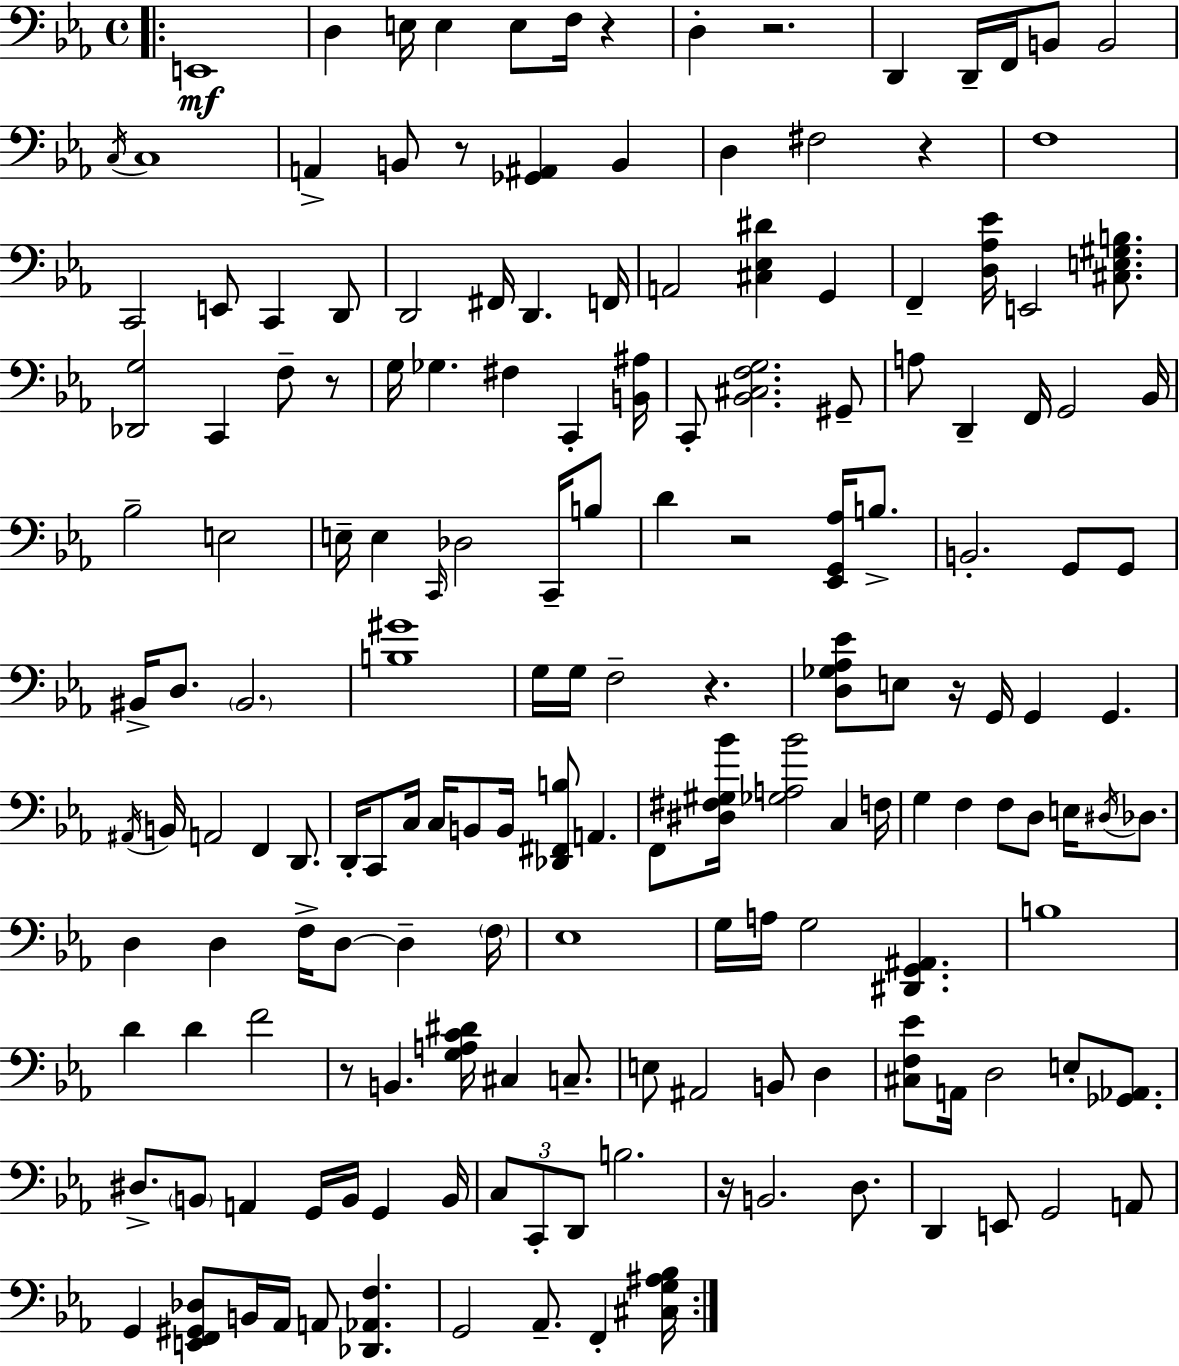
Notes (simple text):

E2/w D3/q E3/s E3/q E3/e F3/s R/q D3/q R/h. D2/q D2/s F2/s B2/e B2/h {C3/s} C3/w A2/q B2/e R/e [Gb2,A#2]/q B2/q D3/q F#3/h R/q F3/w C2/h E2/e C2/q D2/e D2/h F#2/s D2/q. F2/s A2/h [C#3,Eb3,D#4]/q G2/q F2/q [D3,Ab3,Eb4]/s E2/h [C#3,E3,G#3,B3]/e. [Db2,G3]/h C2/q F3/e R/e G3/s Gb3/q. F#3/q C2/q [B2,A#3]/s C2/e [Bb2,C#3,F3,G3]/h. G#2/e A3/e D2/q F2/s G2/h Bb2/s Bb3/h E3/h E3/s E3/q {C2/s} Db3/h C2/s B3/e D4/q R/h [Eb2,G2,Ab3]/s B3/e. B2/h. G2/e G2/e B#2/s D3/e. B#2/h. [B3,G#4]/w G3/s G3/s F3/h R/q. [D3,Gb3,Ab3,Eb4]/e E3/e R/s G2/s G2/q G2/q. {A#2/s} B2/s A2/h F2/q D2/e. D2/s C2/e C3/s C3/s B2/e B2/s [Db2,F#2,B3]/e A2/q. F2/e [D#3,F#3,G#3,Bb4]/s [Gb3,A3,Bb4]/h C3/q F3/s G3/q F3/q F3/e D3/e E3/s {D#3/s} Db3/e. D3/q D3/q F3/s D3/e D3/q F3/s Eb3/w G3/s A3/s G3/h [D#2,G2,A#2]/q. B3/w D4/q D4/q F4/h R/e B2/q. [G3,A3,C4,D#4]/s C#3/q C3/e. E3/e A#2/h B2/e D3/q [C#3,F3,Eb4]/e A2/s D3/h E3/e [Gb2,Ab2]/e. D#3/e. B2/e A2/q G2/s B2/s G2/q B2/s 3(C3/e C2/e D2/e) B3/h. R/s B2/h. D3/e. D2/q E2/e G2/h A2/e G2/q [E2,F2,G#2,Db3]/e B2/s Ab2/s A2/e [Db2,Ab2,F3]/q. G2/h Ab2/e. F2/q [C#3,G3,A#3,Bb3]/s